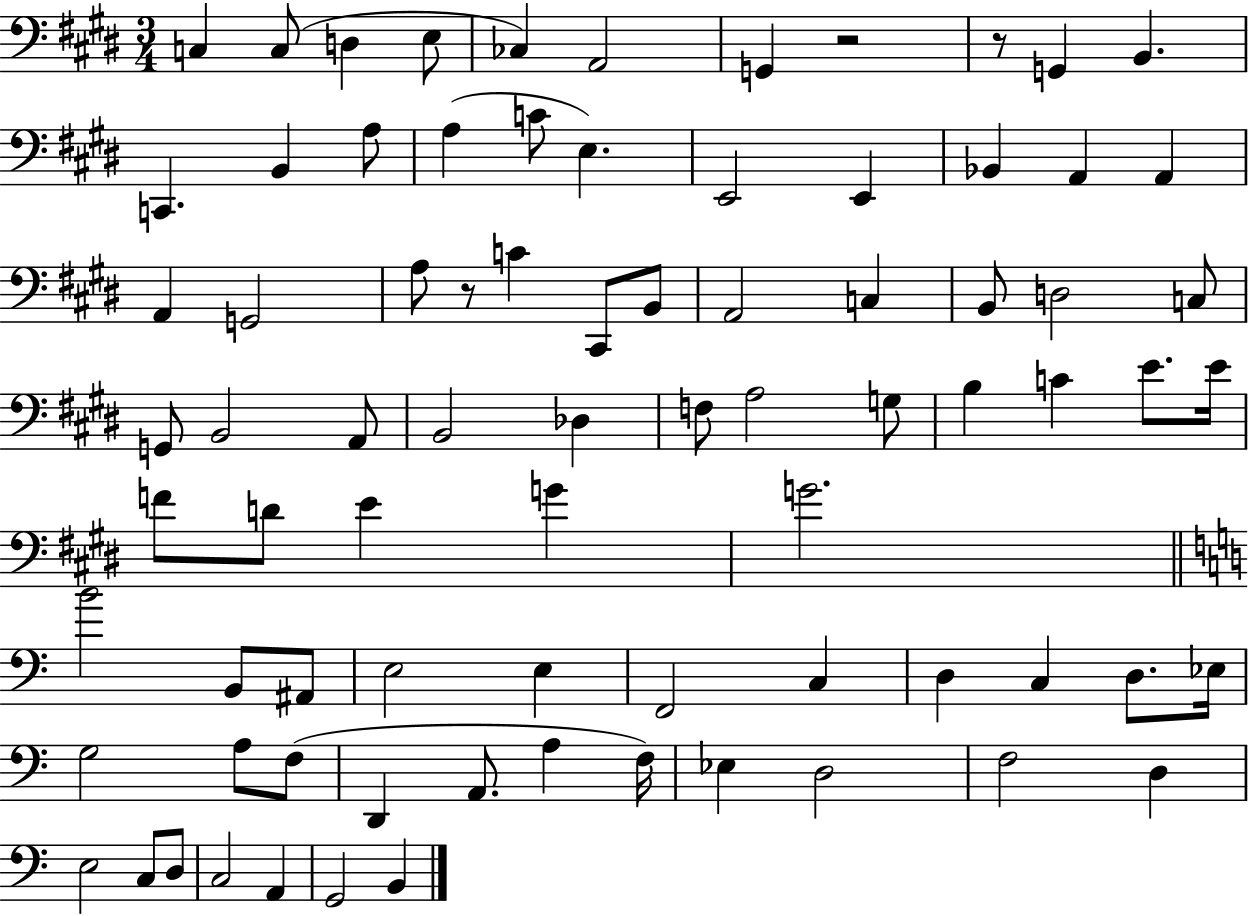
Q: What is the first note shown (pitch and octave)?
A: C3